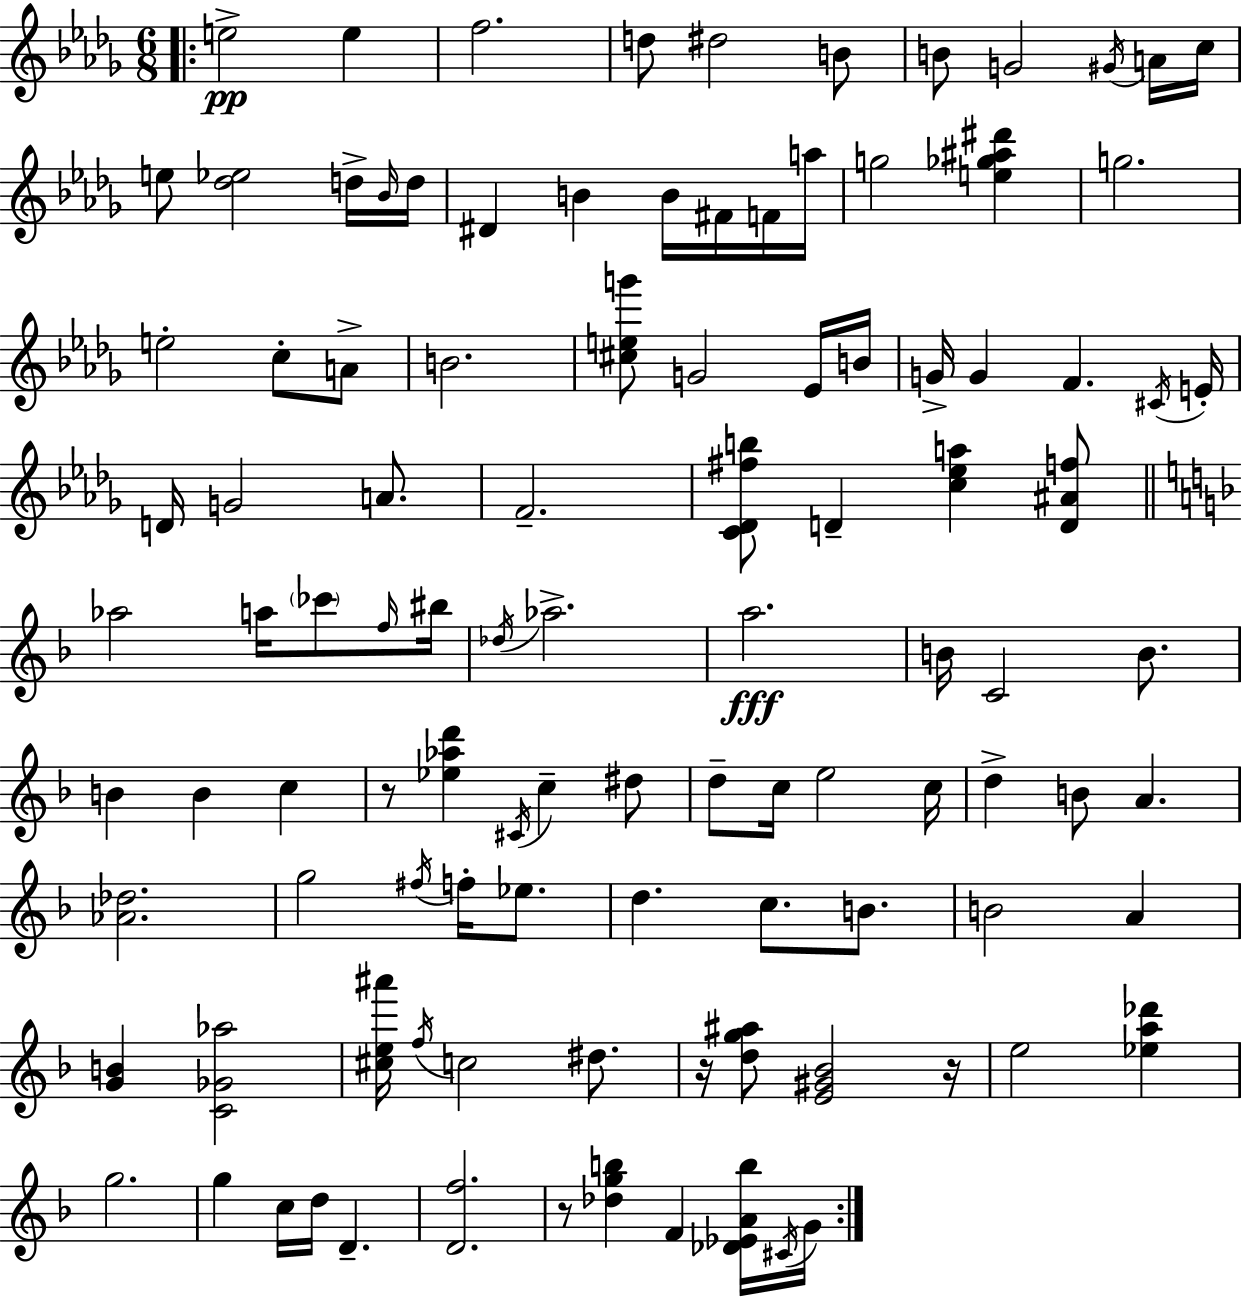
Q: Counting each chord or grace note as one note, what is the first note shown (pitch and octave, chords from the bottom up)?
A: E5